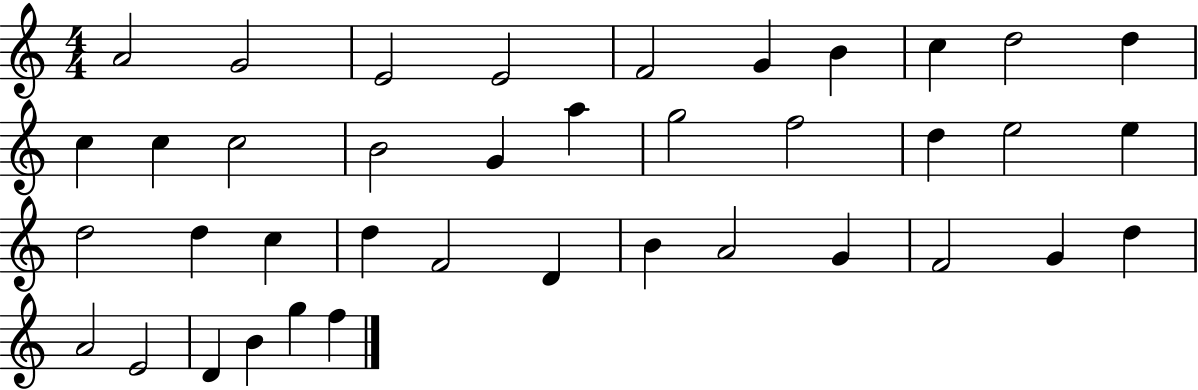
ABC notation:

X:1
T:
M:4/4
L:1/8
K:C
A4 G4 | E4 E4 | F4 G2 B2 | c2 d4 d2 |
c2 c2 c4 | B4 G2 a2 | g4 f4 | d2 e4 e2 |
d4 d2 c2 | d2 F4 D2 | B2 A4 G2 | F4 G2 d2 |
A4 E4 | D2 B2 g2 f2 |]